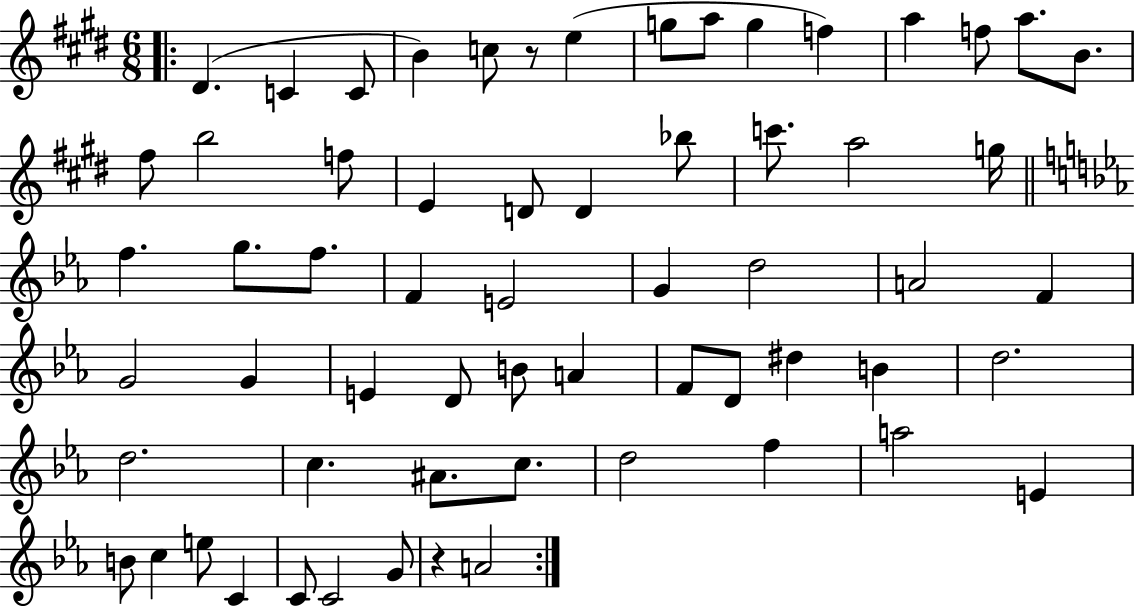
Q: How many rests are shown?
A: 2